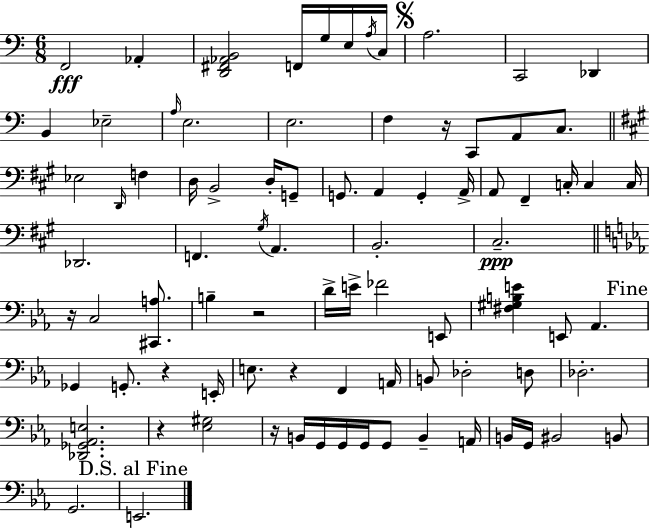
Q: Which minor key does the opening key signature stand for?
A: A minor